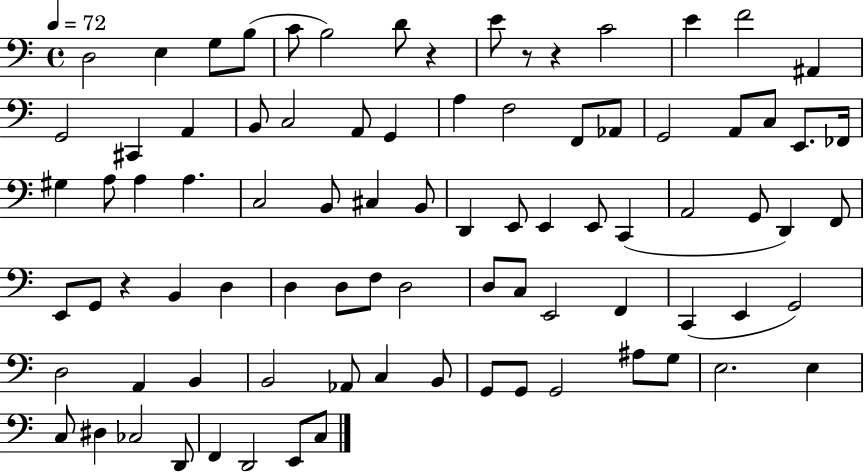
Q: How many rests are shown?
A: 4